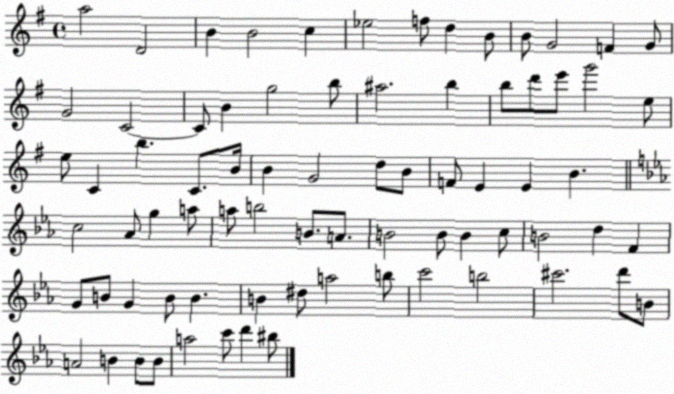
X:1
T:
M:C
L:1/8
K:G
a4 D4 | B2 B4 c2 | _e4 =f d2 B | B G4 =F2 G |
G4 C4- | C B2 g4 b | ^a6 b2 | b d' e' g'4 e |
e C2 b3 C3/2 B/2 | B2 G4 d B | =F E2 E2 B3 ||
K:Eb
c4 A g2 =a | =a =b4 =B3/2 =A3/2 | =B4 =B =B2 c | =B4 d2 F2 |
G =B G2 =B =B3 | =B2 ^d =a4 =b | c'4 =b4 | ^c'6 d' =B |
=A4 =B2 =B =B | =a4 c' d'2 ^b |]